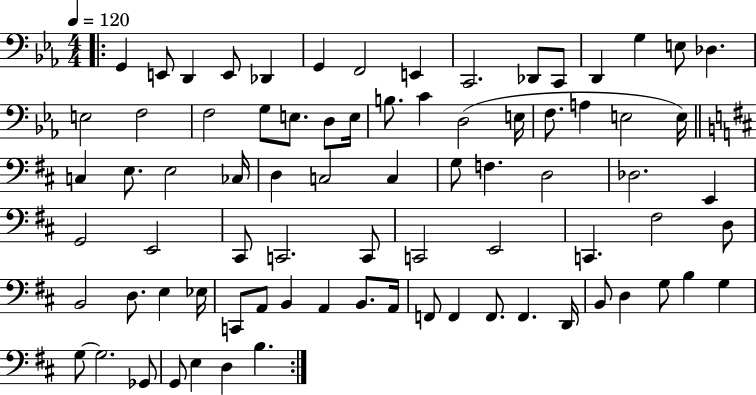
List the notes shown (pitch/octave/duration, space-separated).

G2/q E2/e D2/q E2/e Db2/q G2/q F2/h E2/q C2/h. Db2/e C2/e D2/q G3/q E3/e Db3/q. E3/h F3/h F3/h G3/e E3/e. D3/e E3/s B3/e. C4/q D3/h E3/s F3/e. A3/q E3/h E3/s C3/q E3/e. E3/h Cb3/s D3/q C3/h C3/q G3/e F3/q. D3/h Db3/h. E2/q G2/h E2/h C#2/e C2/h. C2/e C2/h E2/h C2/q. F#3/h D3/e B2/h D3/e. E3/q Eb3/s C2/e A2/e B2/q A2/q B2/e. A2/s F2/e F2/q F2/e. F2/q. D2/s B2/e D3/q G3/e B3/q G3/q G3/e G3/h. Gb2/e G2/e E3/q D3/q B3/q.